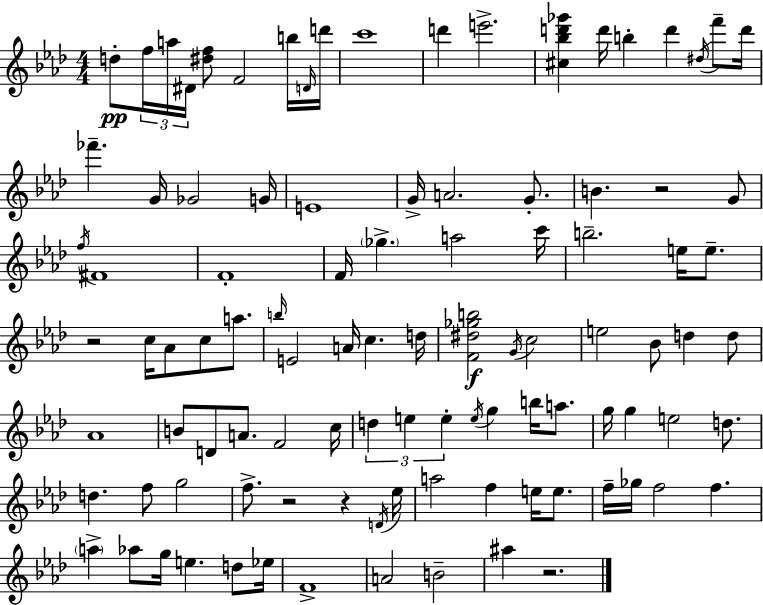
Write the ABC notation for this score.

X:1
T:
M:4/4
L:1/8
K:Fm
!pp!.=d (3f/2 =a/2 ^D/2 [^df] F4 =b/2 {=D/2} =d'/2 | c'8 | =d'2 !accent!=e'6 | [^cb=d'_g']2 =d'/2 .=b2 =d'2 {/^d/2} !tenuto!f' =d'/2 |
!tenuto!_f'3 G/2 _G4 =G/2 | =E8 | !accent!G/2 =A6 .G3/2 | =B3 z4 G |
{/f/2} ^F8 | .F8 | F/2 !accent!_g3 =a4 c'/2 | !tenuto!=b6 =e/2 !tenuto!=e3/2 |
z4 c/2 A c =a3/2 | {=b/2} =E4 =A/2 c3 =d/2 | !f![F^d_g=b]4 {/=G/2} c4 | =e4 B =d2 =d |
A8 | =B =D =A3/2 F4 c/2 | (3=d2 =e2 .=e2 {/=e/2} g2 =b/2 =a3/2 | g/2 g2 =e4 =d3/2 |
=d3 f g4 | !accent!f3/2 z4 z2 {/=D/2} e/2 | =a4 f2 =e/2 =e3/2 | !tenuto!f/2 _g/2 f4 f3 |
!accent!=a2 _a g/2 =e3 =d _e/2 | !accent!F8 | =A4 !tenuto!=B4 | ^a2 z6 |]